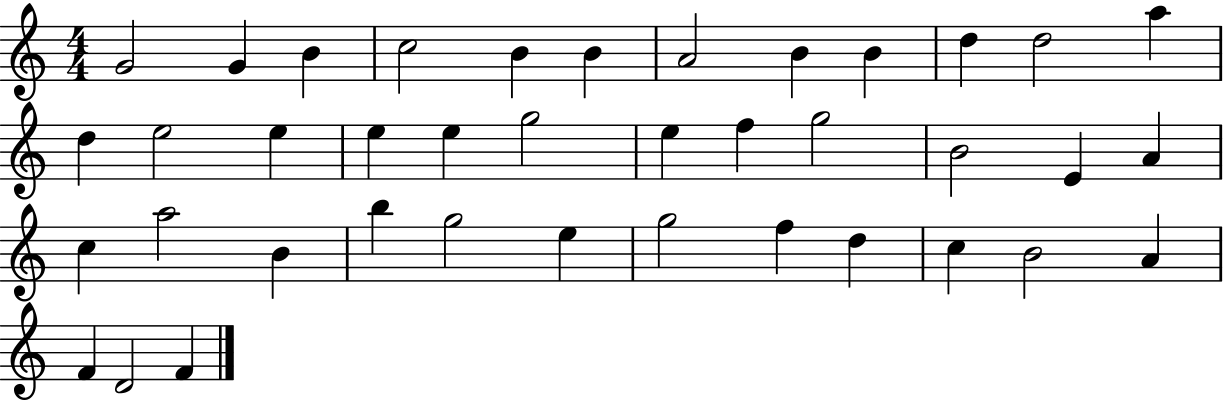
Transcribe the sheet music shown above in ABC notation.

X:1
T:
M:4/4
L:1/8
K:C
G4 G2 B2 | c4 B2 B2 | A4 B2 B2 | d2 d4 a2 |
d2 e4 e2 | e2 e2 g4 | e2 f2 g4 | B4 E2 A2 |
c2 a4 B2 | b2 g4 e2 | g4 f2 d2 | c2 B4 A2 |
F2 D4 F2 |]